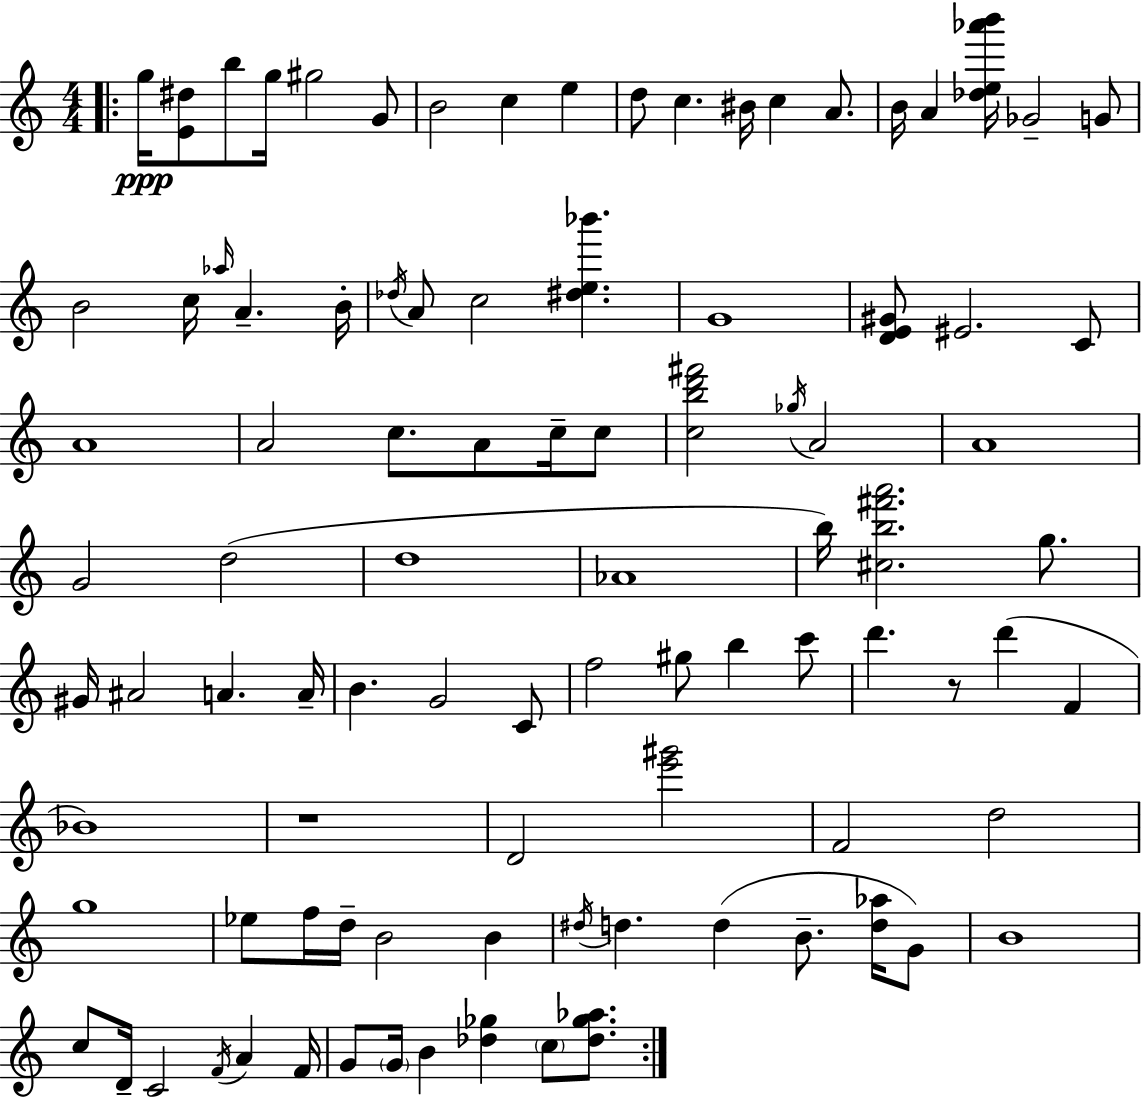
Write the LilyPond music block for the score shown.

{
  \clef treble
  \numericTimeSignature
  \time 4/4
  \key a \minor
  \repeat volta 2 { \bar ".|:" g''16\ppp <e' dis''>8 b''8 g''16 gis''2 g'8 | b'2 c''4 e''4 | d''8 c''4. bis'16 c''4 a'8. | b'16 a'4 <des'' e'' aes''' b'''>16 ges'2-- g'8 | \break b'2 c''16 \grace { aes''16 } a'4.-- b'16-. | \acciaccatura { des''16 } a'8 c''2 <dis'' e'' bes'''>4. | g'1 | <d' e' gis'>8 eis'2. c'8 | \break a'1 | a'2 c''8. a'8 c''16-- c''8 | <c'' b'' d''' fis'''>2 \acciaccatura { ges''16 } a'2 | a'1 | \break g'2 d''2( | d''1 | aes'1 | b''16) <cis'' b'' fis''' a'''>2. g''8. | \break gis'16 ais'2 a'4. a'16-- | b'4. g'2 c'8 | f''2 gis''8 b''4 c'''8 | d'''4. r8 d'''4( f'4 | \break bes'1) | r1 | d'2 <e''' gis'''>2 | f'2 d''2 | \break g''1 | ees''8 f''16 d''16-- b'2 b'4 | \acciaccatura { dis''16 } d''4. d''4( b'8.-- <d'' aes''>16 g'8) | b'1 | \break c''8 d'16-- c'2 \acciaccatura { f'16 } a'4 f'16 | g'8 \parenthesize g'16 b'4 <des'' ges''>4 \parenthesize c''8 <des'' ges'' aes''>8. | }
}